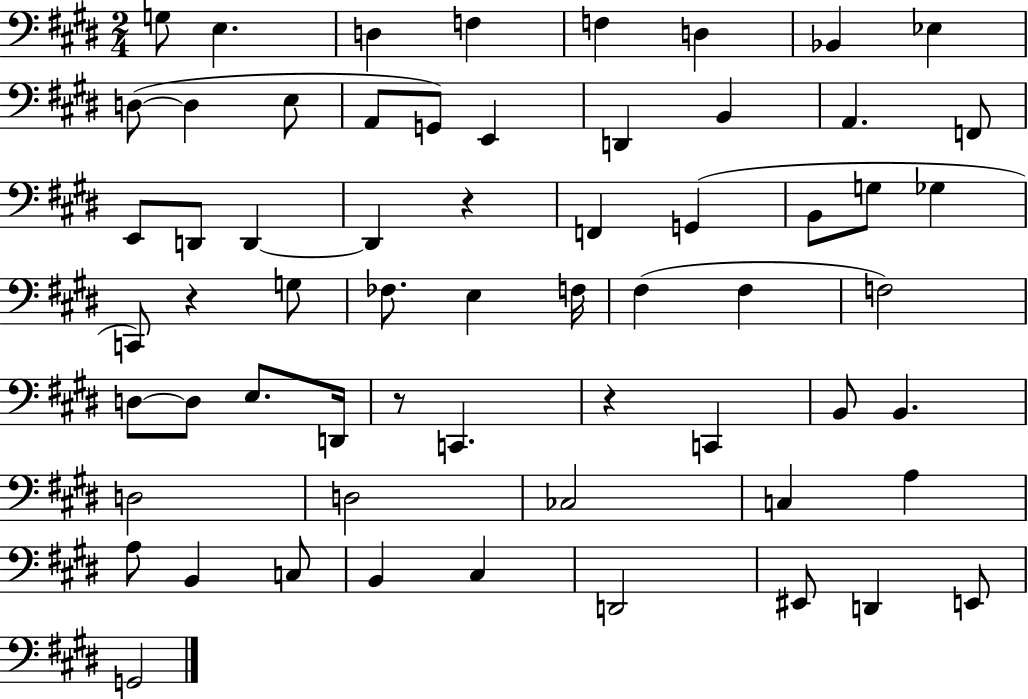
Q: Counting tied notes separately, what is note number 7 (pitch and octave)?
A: Bb2